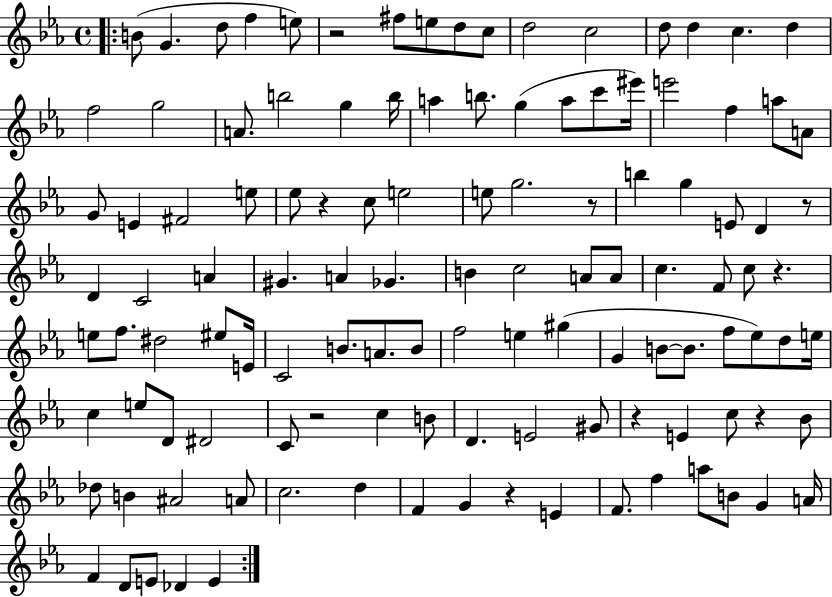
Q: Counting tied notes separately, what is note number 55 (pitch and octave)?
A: C5